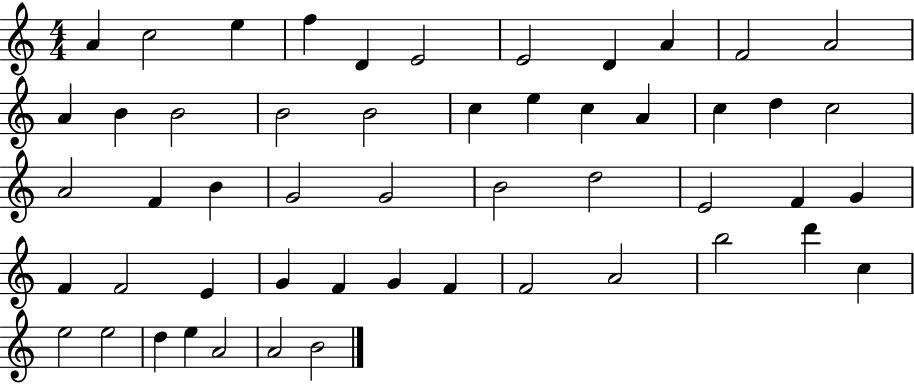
{
  \clef treble
  \numericTimeSignature
  \time 4/4
  \key c \major
  a'4 c''2 e''4 | f''4 d'4 e'2 | e'2 d'4 a'4 | f'2 a'2 | \break a'4 b'4 b'2 | b'2 b'2 | c''4 e''4 c''4 a'4 | c''4 d''4 c''2 | \break a'2 f'4 b'4 | g'2 g'2 | b'2 d''2 | e'2 f'4 g'4 | \break f'4 f'2 e'4 | g'4 f'4 g'4 f'4 | f'2 a'2 | b''2 d'''4 c''4 | \break e''2 e''2 | d''4 e''4 a'2 | a'2 b'2 | \bar "|."
}